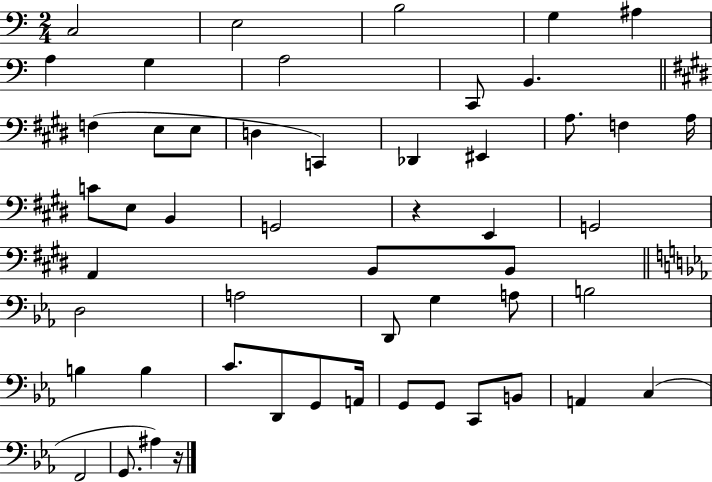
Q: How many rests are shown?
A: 2